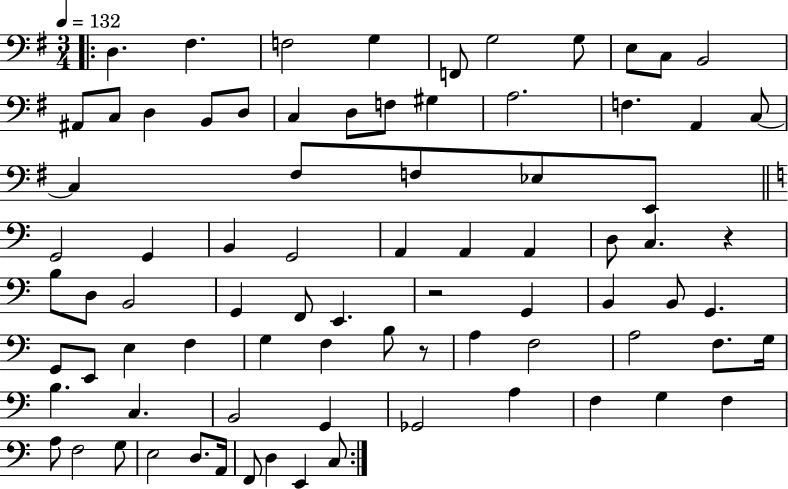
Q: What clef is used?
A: bass